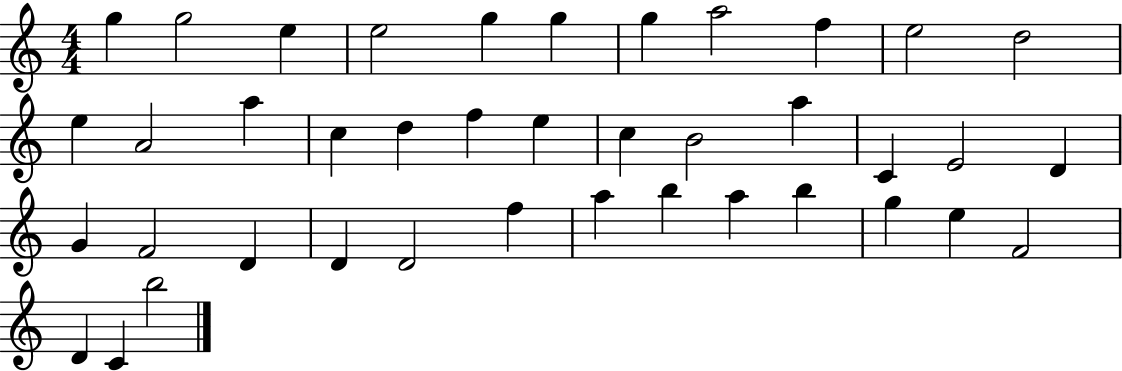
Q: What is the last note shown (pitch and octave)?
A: B5